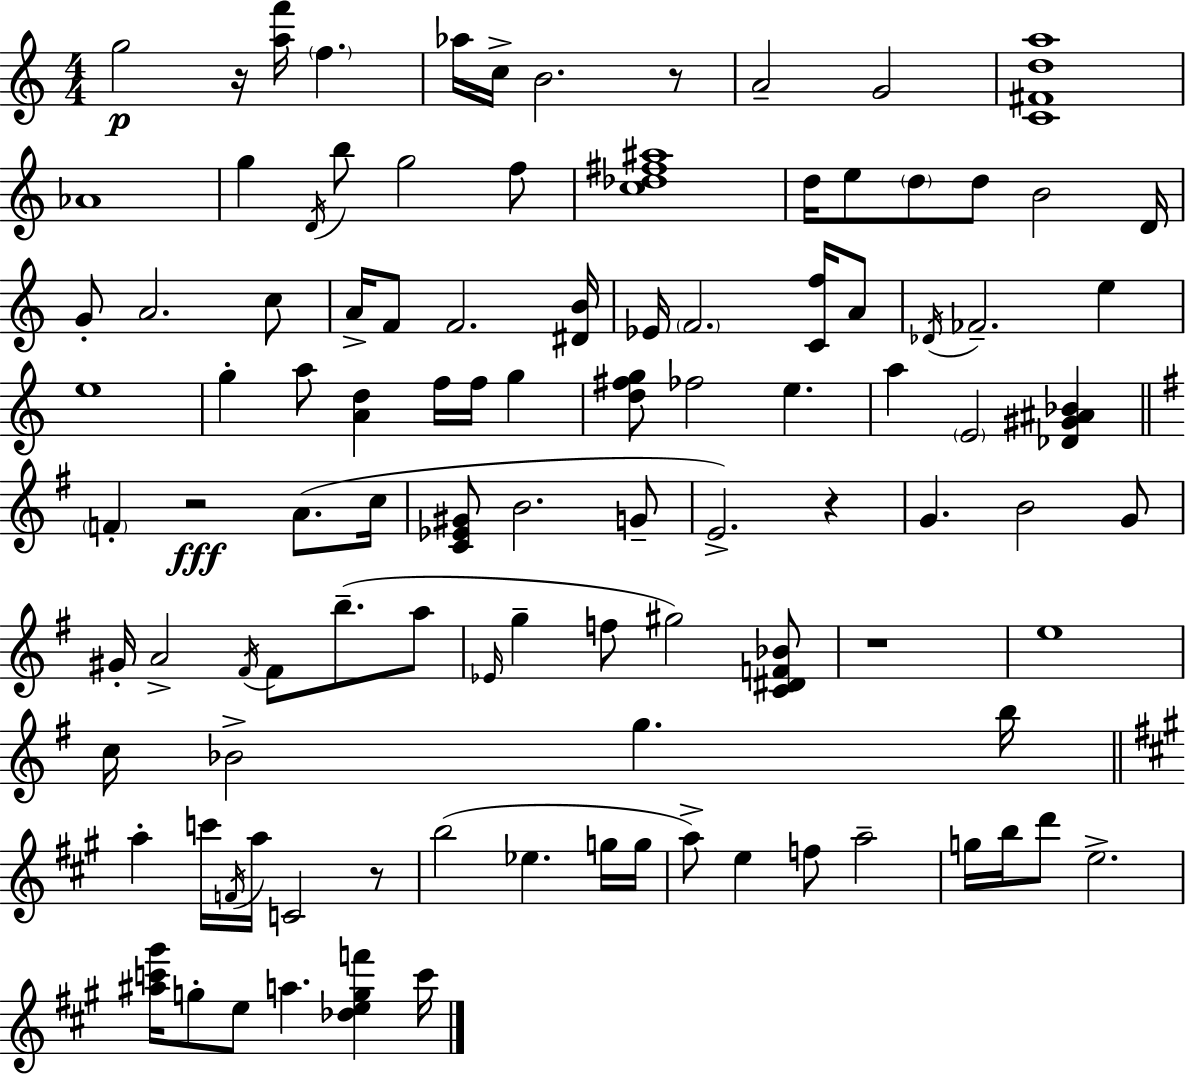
X:1
T:
M:4/4
L:1/8
K:Am
!p!g4 z/2 [af']/2 f3 | _a/2 !accent!c/2 B6 z | !tenuto!A4 G4 | [C^Fda]8 |
_A8 | g2 {/D/2} b g4 f | [c_d^f^a]8 | d/2 e d d B4 D/2 |
.G A6 c | !accent!A/2 F F6 [^DB]/2 | _E/2 F6 [Cf]/2 A | {/_D/2} !tenuto!_F6 e2 |
e8 | .g2 a [Ad]2 f/2 f/2 g2 | [d^fg] _f4 e3 | a2 E4 [_D^G^A_B]2 ||
K:Em
.=F2 !fff!z4 (A3/2 c/2 | [C_E^G] B6 !tenuto!=G | !accent!E6) z2 | G3 B4 G |
.^G/2 !accent!A4 {/F/2} F (!tenuto!b3/2 a | {_E/2} !tenuto!g2 =f ^g4) [C^D=F_B] | z8 | e8 |
c/2 !accent!_B4 g3 =b/2 ||
K:A
.a2 =c'/2 {/=F/2} a/2 =C4 z | (b4 _e3 =g/2 =g/2 | !accent!a) e2 =f !tenuto!a4 | =g/2 b/2 d' !accent!e6 |
[^a=c'g']/2 .=g e =a3 [_de=g=f']2 =c'/2 |]